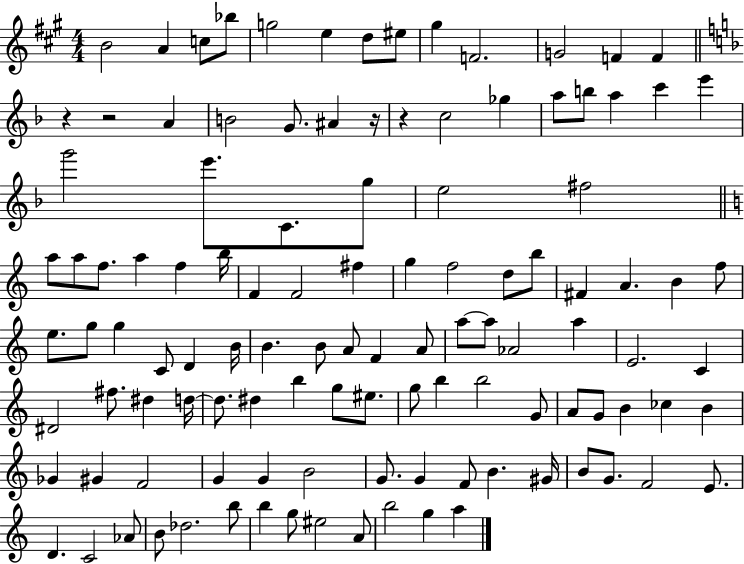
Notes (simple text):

B4/h A4/q C5/e Bb5/e G5/h E5/q D5/e E#5/e G#5/q F4/h. G4/h F4/q F4/q R/q R/h A4/q B4/h G4/e. A#4/q R/s R/q C5/h Gb5/q A5/e B5/e A5/q C6/q E6/q G6/h E6/e. C4/e. G5/e E5/h F#5/h A5/e A5/e F5/e. A5/q F5/q B5/s F4/q F4/h F#5/q G5/q F5/h D5/e B5/e F#4/q A4/q. B4/q F5/e E5/e. G5/e G5/q C4/e D4/q B4/s B4/q. B4/e A4/e F4/q A4/e A5/e A5/e Ab4/h A5/q E4/h. C4/q D#4/h F#5/e. D#5/q D5/s D5/e. D#5/q B5/q G5/e E#5/e. G5/e B5/q B5/h G4/e A4/e G4/e B4/q Cb5/q B4/q Gb4/q G#4/q F4/h G4/q G4/q B4/h G4/e. G4/q F4/e B4/q. G#4/s B4/e G4/e. F4/h E4/e. D4/q. C4/h Ab4/e B4/e Db5/h. B5/e B5/q G5/e E#5/h A4/e B5/h G5/q A5/q